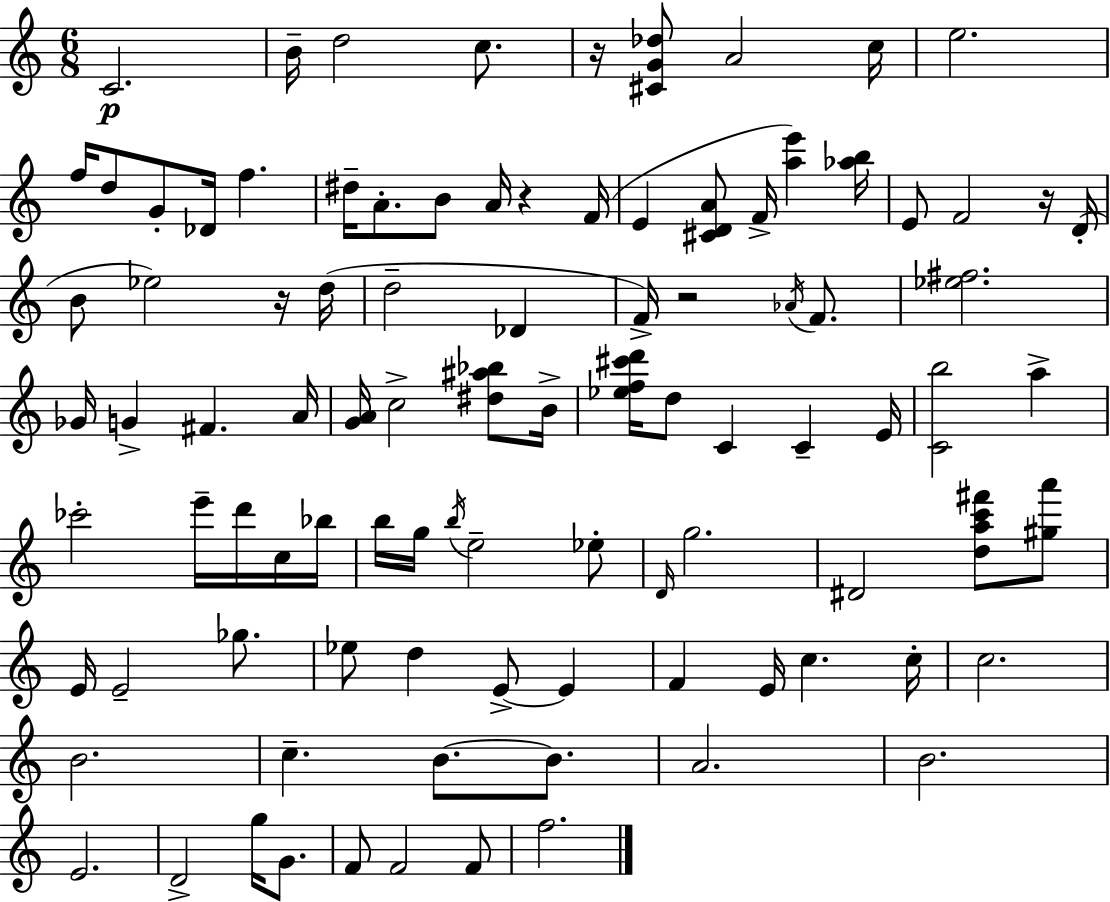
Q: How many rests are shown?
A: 5